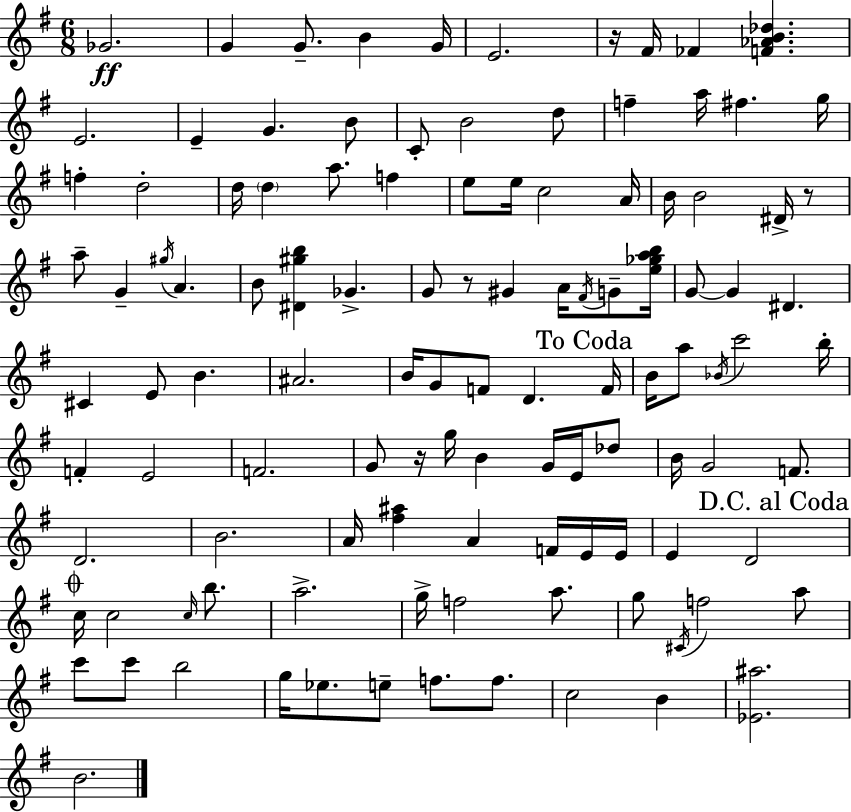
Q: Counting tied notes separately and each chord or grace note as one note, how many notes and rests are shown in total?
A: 113